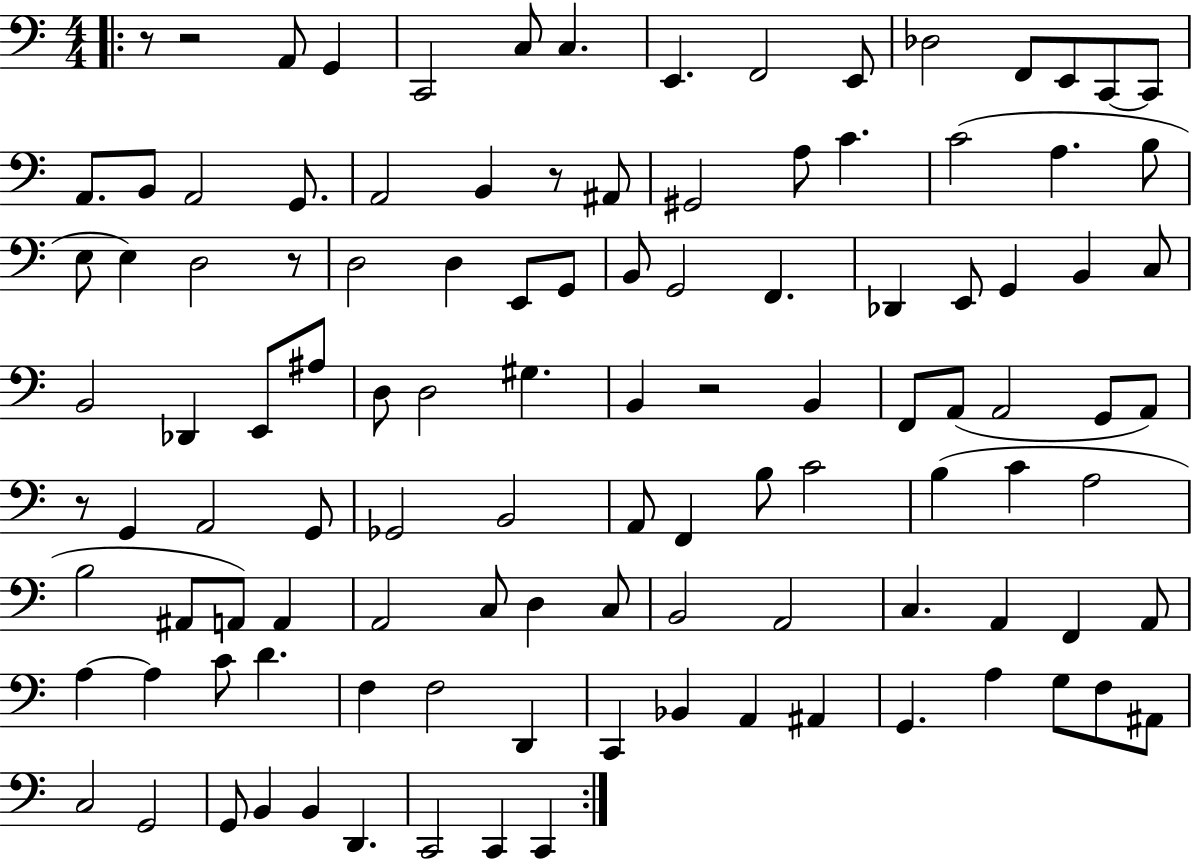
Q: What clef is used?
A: bass